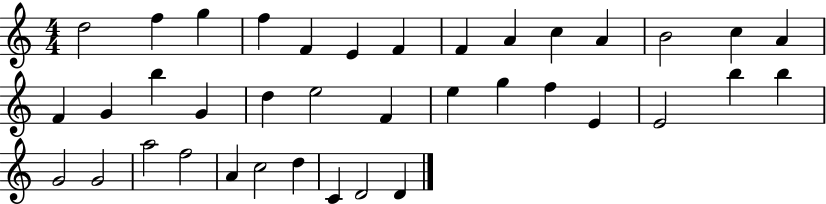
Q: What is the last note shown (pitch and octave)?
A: D4